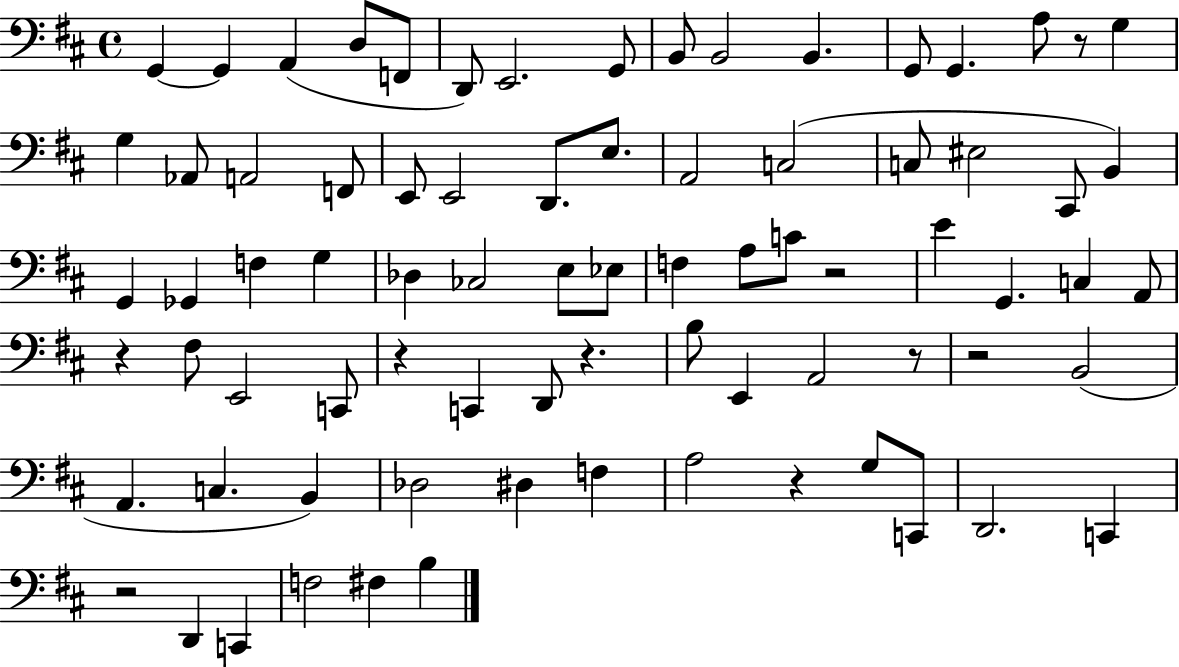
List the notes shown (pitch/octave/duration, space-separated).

G2/q G2/q A2/q D3/e F2/e D2/e E2/h. G2/e B2/e B2/h B2/q. G2/e G2/q. A3/e R/e G3/q G3/q Ab2/e A2/h F2/e E2/e E2/h D2/e. E3/e. A2/h C3/h C3/e E#3/h C#2/e B2/q G2/q Gb2/q F3/q G3/q Db3/q Cb3/h E3/e Eb3/e F3/q A3/e C4/e R/h E4/q G2/q. C3/q A2/e R/q F#3/e E2/h C2/e R/q C2/q D2/e R/q. B3/e E2/q A2/h R/e R/h B2/h A2/q. C3/q. B2/q Db3/h D#3/q F3/q A3/h R/q G3/e C2/e D2/h. C2/q R/h D2/q C2/q F3/h F#3/q B3/q